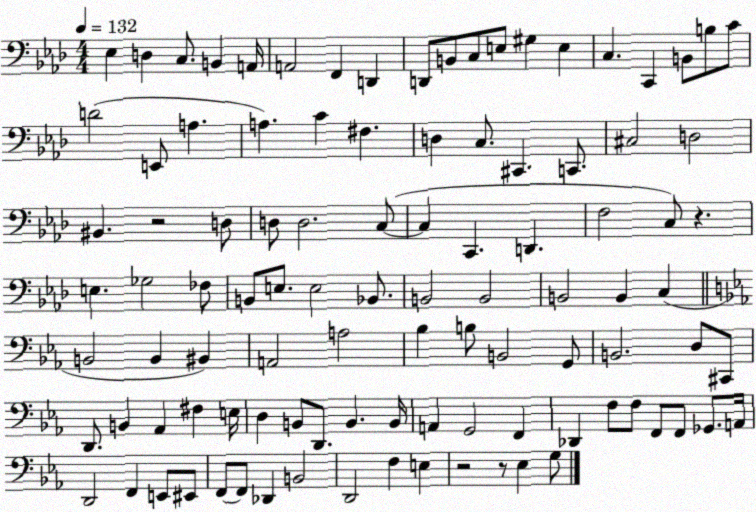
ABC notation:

X:1
T:
M:4/4
L:1/8
Q:1/4=132
K:Ab clef=bass
E,2 =D,2 C,3/2 =B,,2 =A,,/2 | =A,,4 F,,2 =D,,2 | =D,, =B,, C, =E, ^G,2 =E,2 | C,3 C,,2 =B,, =B, C |
(=D4 =E,, =A,3 | =A,3) C2 ^F,3 | =D,2 C,3/2 ^C,,3 =C,,3/2 | ^C,4 =D,4 |
^B,,3 z4 =D, | =D, =D,6 (C,- | C,2 C,,3 =D,,3 | F,4 C,) z3 |
=E,3 _G,4 _F, | =B,, =E,3/2 =E,4 _B,,3/2 | =B,,4 =B,,4 | =B,,4 =B,,2 (C,2 ||
K:Eb clef=bass
=B,,4 =B,,2 ^B,,2) | =A,,4 =A,4 | B,2 =B, =B,,4 G,, | =B,,6 D, ^C,, |
D,,3/2 =B,,2 A,,2 ^F,2 =E,/2 | D,2 =B,, D,,3/2 =B,,3 =B,,/2 | =A,,2 G,,4 F,,2 | _D,,2 F, F, F,, F,, _G,,3/2 =A,,/2 |
D,,4 F,,2 =E,, ^E,, | F,,- F,, _D,,2 =B,,4 | D,,4 F,2 =E,2 | z4 z E,2 G, |]